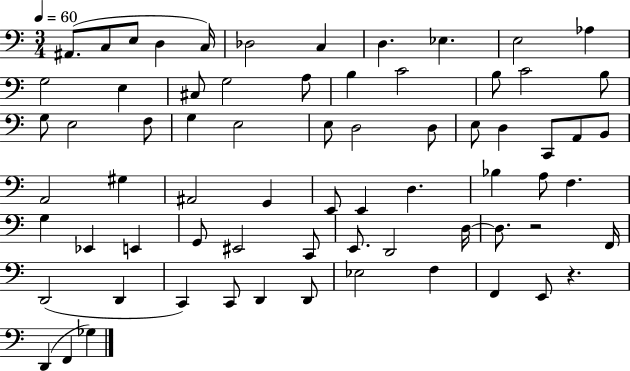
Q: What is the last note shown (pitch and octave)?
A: Gb3